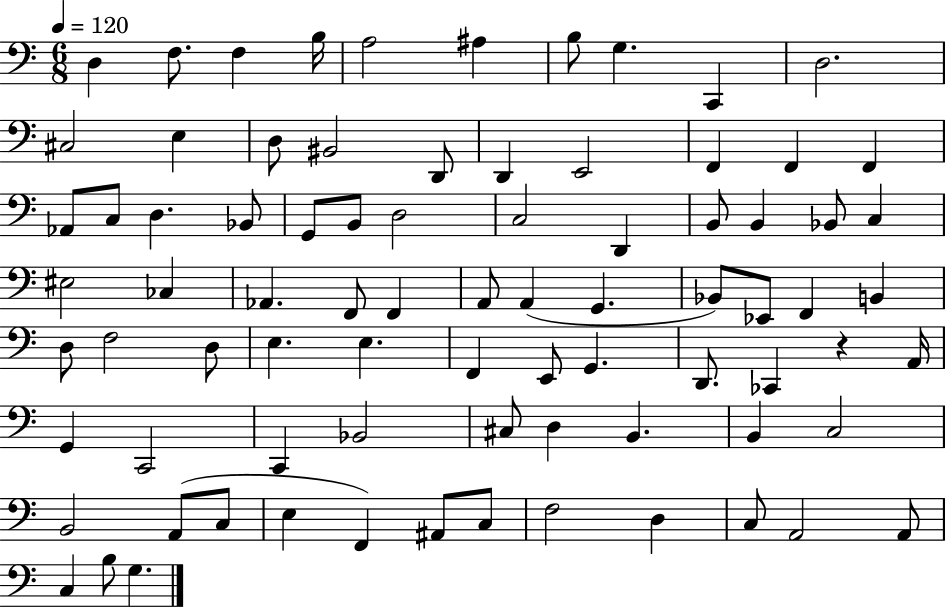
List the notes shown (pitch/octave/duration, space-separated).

D3/q F3/e. F3/q B3/s A3/h A#3/q B3/e G3/q. C2/q D3/h. C#3/h E3/q D3/e B#2/h D2/e D2/q E2/h F2/q F2/q F2/q Ab2/e C3/e D3/q. Bb2/e G2/e B2/e D3/h C3/h D2/q B2/e B2/q Bb2/e C3/q E#3/h Cb3/q Ab2/q. F2/e F2/q A2/e A2/q G2/q. Bb2/e Eb2/e F2/q B2/q D3/e F3/h D3/e E3/q. E3/q. F2/q E2/e G2/q. D2/e. Cb2/q R/q A2/s G2/q C2/h C2/q Bb2/h C#3/e D3/q B2/q. B2/q C3/h B2/h A2/e C3/e E3/q F2/q A#2/e C3/e F3/h D3/q C3/e A2/h A2/e C3/q B3/e G3/q.